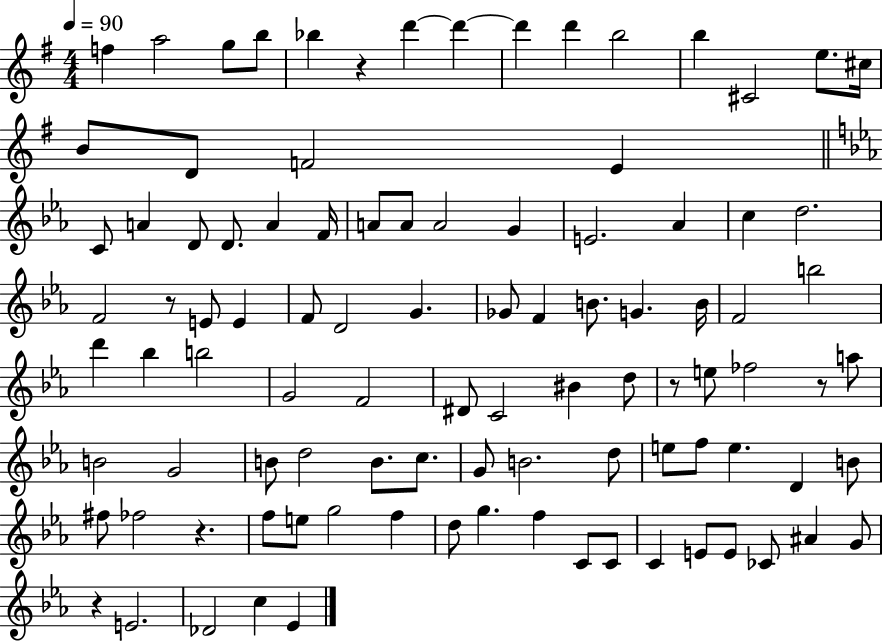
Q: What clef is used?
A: treble